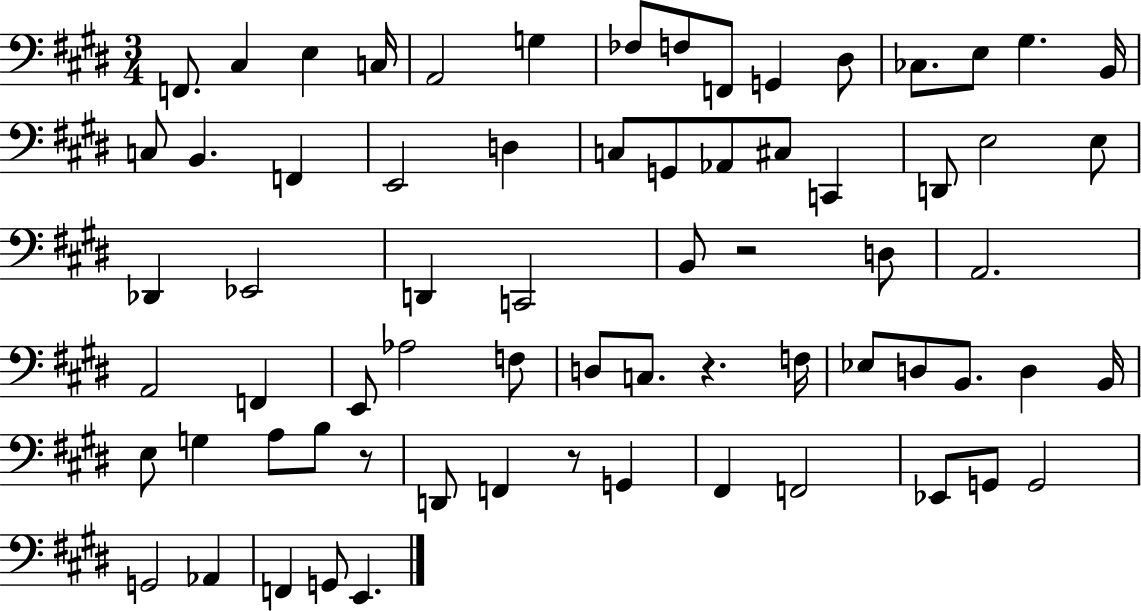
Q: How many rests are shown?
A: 4